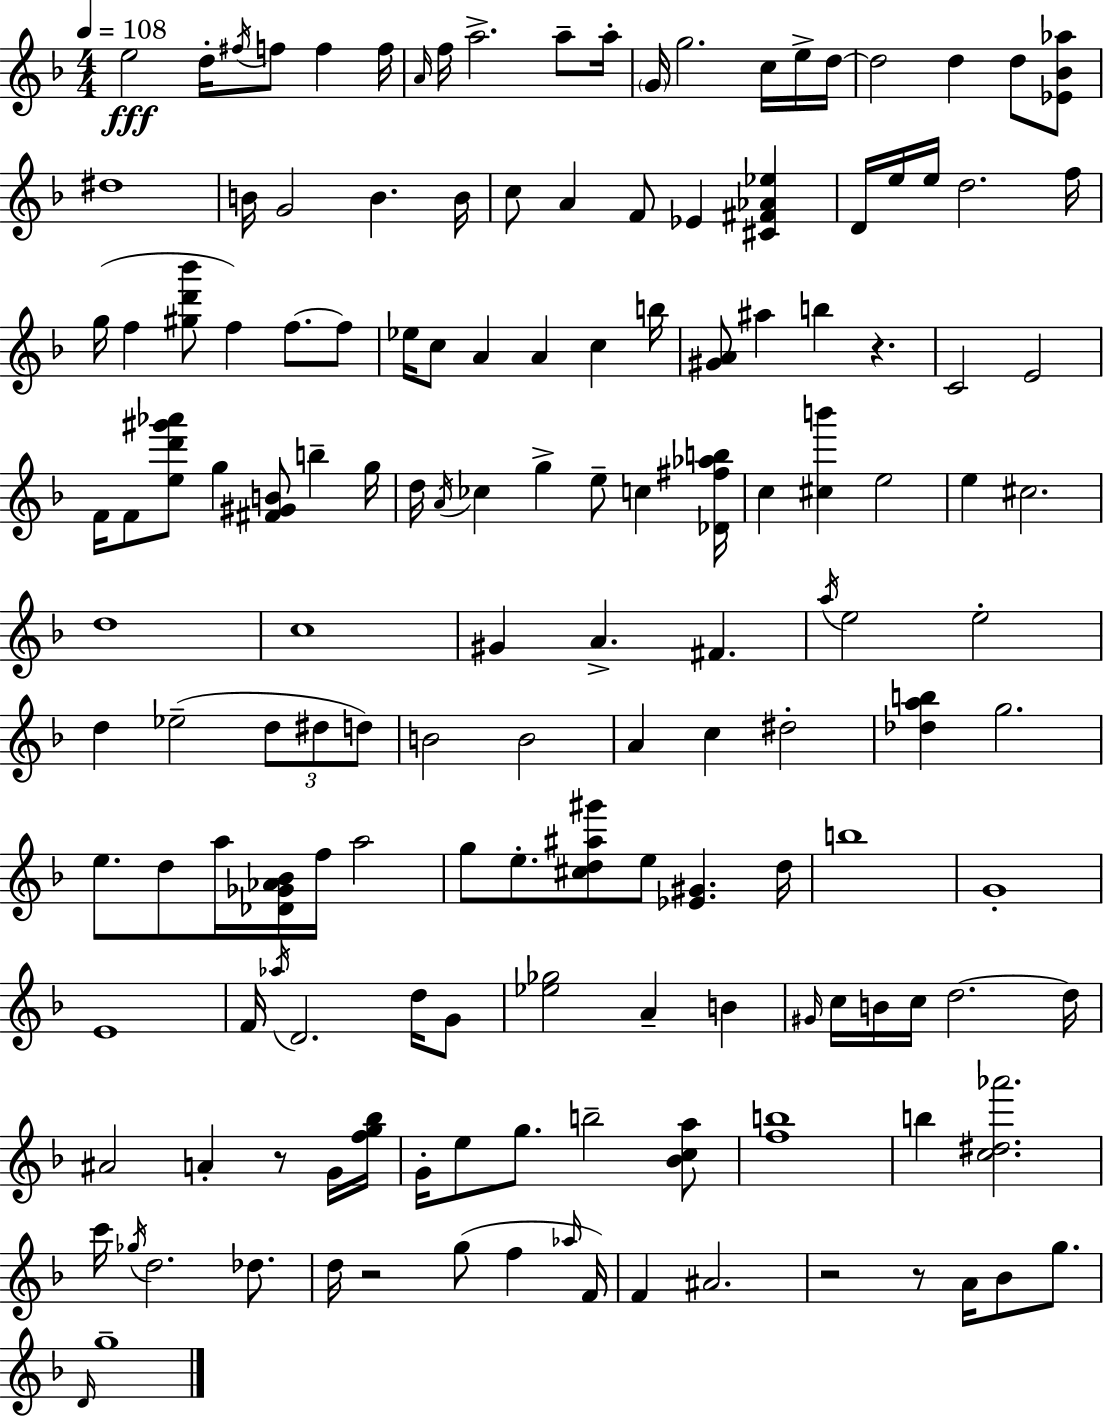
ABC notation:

X:1
T:
M:4/4
L:1/8
Q:1/4=108
K:Dm
!fff!e4 .d/2 {/^f/2} =f =f2 =f/2 | {A/2} f/2 !accent!a6 !tenuto!a .a/2 | G/2 g6 c/2 !accent!e/2 d/2- | d4 d2 d [_EB_a] |
^d8 | =B/2 G4 =B3 =B/2 | c A2 F _E2 [^C^F_A_e]2 | D/2 e/2 e/2 d6 f/2 |
(g/2 f2 [^gd'b'] f2) f3/2- f | _e/2 c A2 A2 c2 =b/2 | [^GA] ^a2 =b2 z3 | C4 E4 |
F/2 F [ed'^g'_a'] =g2 [^F^G=B] !tenuto!=b2 =g/2 | d/2 {/A/2} _c2 !accent!g2 !tenuto!e =c2 [_D^f_a=b]/2 | c2 [^c=b']2 e4 | e2 ^c6 |
d8 | c8 | ^G2 !accent!A3 ^F3 | {/a/2} e4 .e4 |
d2 (!tenuto!_e4 (3d ^d =d) | =B4 =B4 | A2 c2 .^d4 | [_da=b]2 g6 |
e3/2 d a/2 [_D_G_AB]/2 f/2 =a4 | g .e3/2 [^cd^a^g'] e [_E^G]3 d/2 | =b8 | .G8 |
E8 | F/2 {/_a/2} D6 d/2 G | [_e_g]4 !tenuto!A2 =B2 | {^G/2} c/2 =B/2 c/2 d6- d/2 |
^A4 .=A2 z G/2 [fgb]/2 | .G/2 e g3/2 !tenuto!=b4 [_Bca] | [f=b]8 | =b2 [c^d_a']6 |
c'/2 {/_g/2} d6 _d3/2 | d/2 z4 (g f2 {_a/2} F/2) | F2 ^A6 | z4 z A/2 B g3/2 |
{D/2} !tenuto!g8 |]